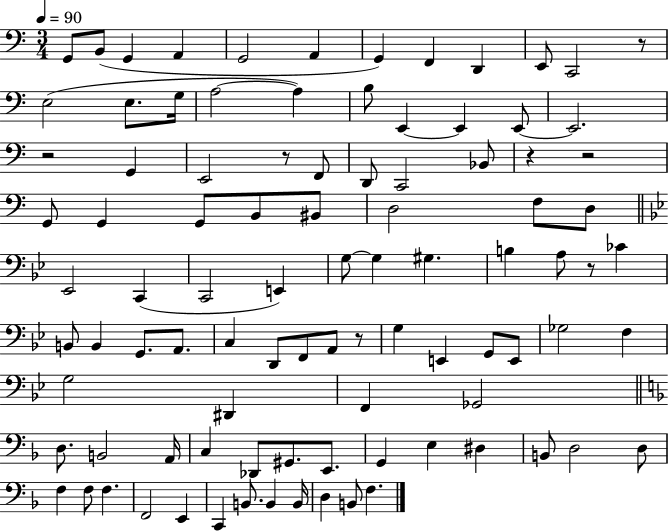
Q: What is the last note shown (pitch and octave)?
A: F3